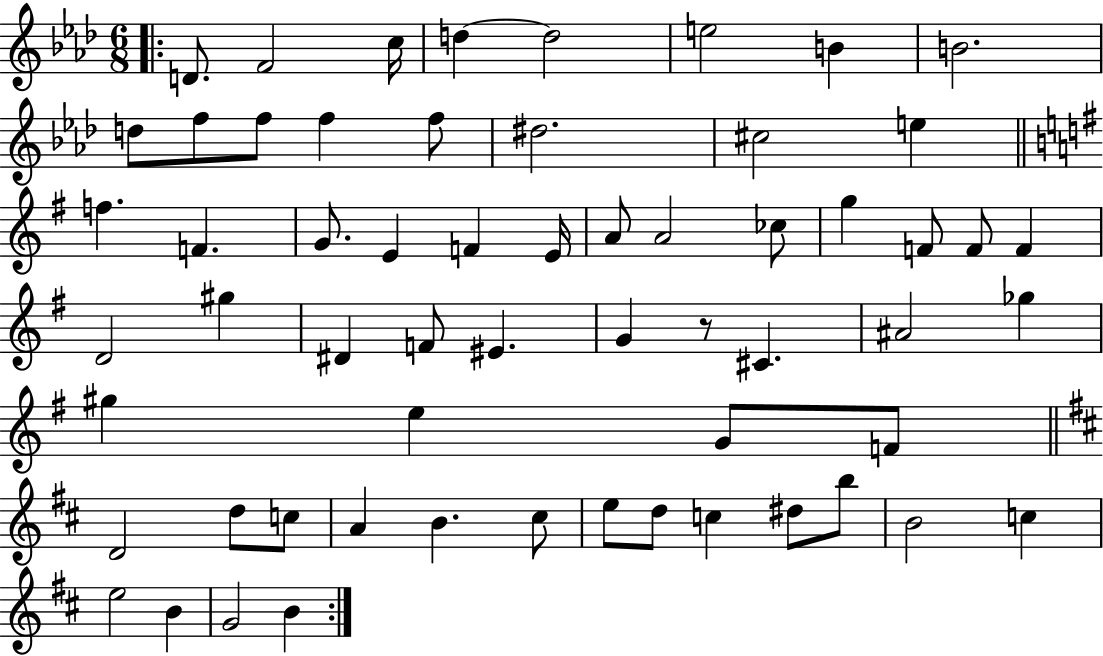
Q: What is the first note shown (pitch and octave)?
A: D4